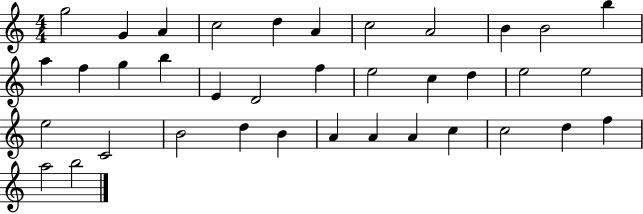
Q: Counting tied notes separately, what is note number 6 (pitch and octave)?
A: A4